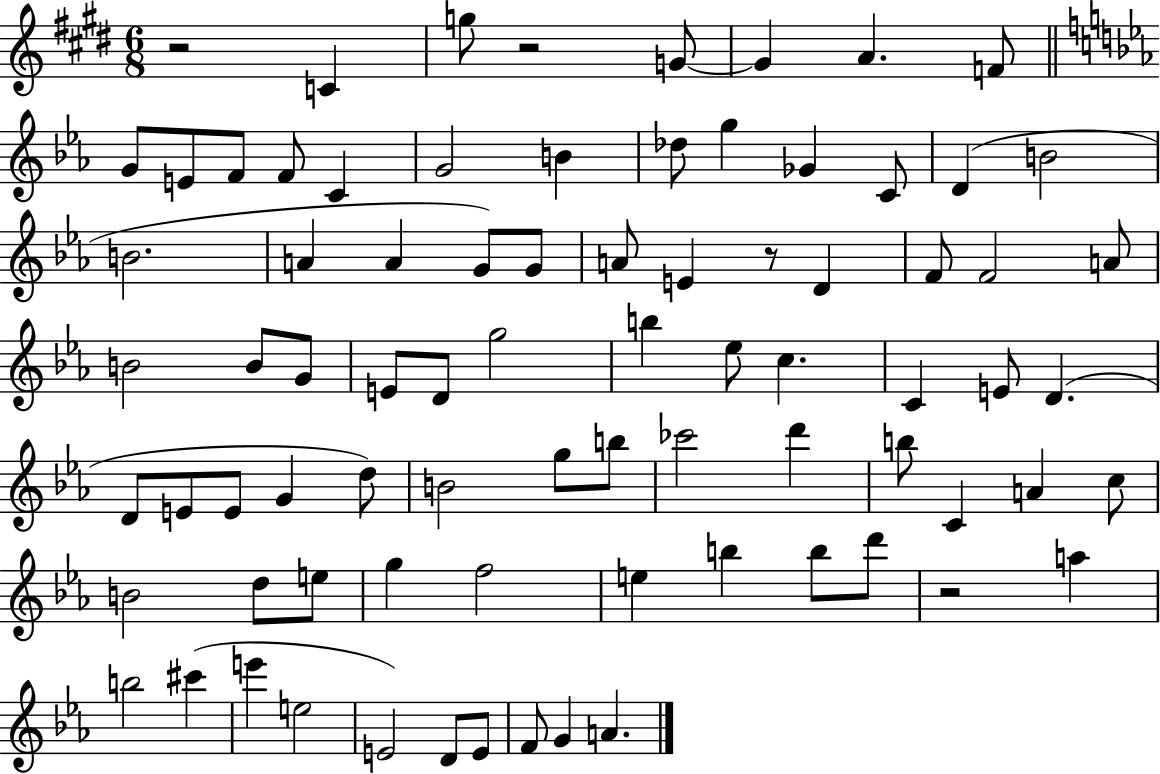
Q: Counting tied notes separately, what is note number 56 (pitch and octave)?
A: C5